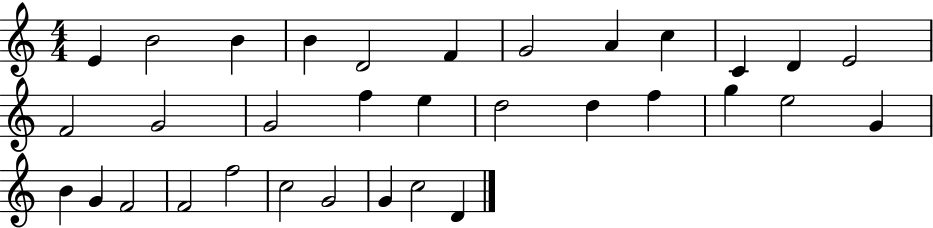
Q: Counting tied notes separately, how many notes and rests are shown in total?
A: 33